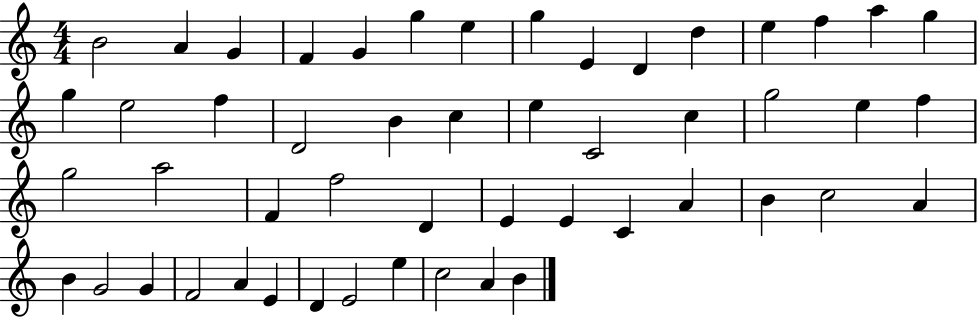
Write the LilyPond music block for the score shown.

{
  \clef treble
  \numericTimeSignature
  \time 4/4
  \key c \major
  b'2 a'4 g'4 | f'4 g'4 g''4 e''4 | g''4 e'4 d'4 d''4 | e''4 f''4 a''4 g''4 | \break g''4 e''2 f''4 | d'2 b'4 c''4 | e''4 c'2 c''4 | g''2 e''4 f''4 | \break g''2 a''2 | f'4 f''2 d'4 | e'4 e'4 c'4 a'4 | b'4 c''2 a'4 | \break b'4 g'2 g'4 | f'2 a'4 e'4 | d'4 e'2 e''4 | c''2 a'4 b'4 | \break \bar "|."
}